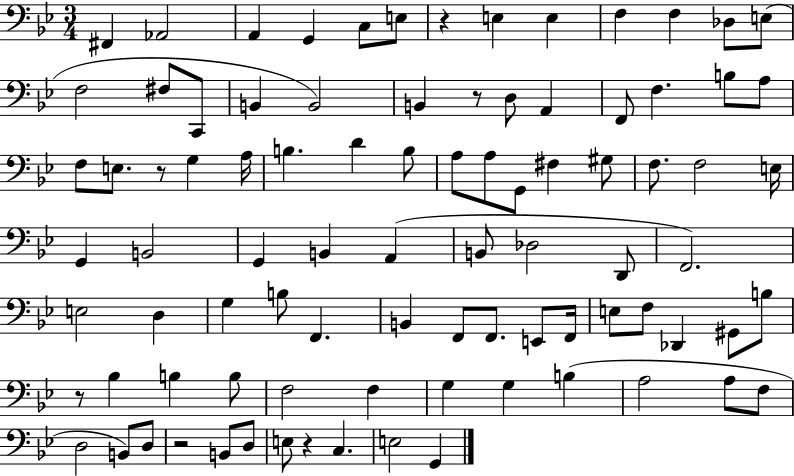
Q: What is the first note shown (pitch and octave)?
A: F#2